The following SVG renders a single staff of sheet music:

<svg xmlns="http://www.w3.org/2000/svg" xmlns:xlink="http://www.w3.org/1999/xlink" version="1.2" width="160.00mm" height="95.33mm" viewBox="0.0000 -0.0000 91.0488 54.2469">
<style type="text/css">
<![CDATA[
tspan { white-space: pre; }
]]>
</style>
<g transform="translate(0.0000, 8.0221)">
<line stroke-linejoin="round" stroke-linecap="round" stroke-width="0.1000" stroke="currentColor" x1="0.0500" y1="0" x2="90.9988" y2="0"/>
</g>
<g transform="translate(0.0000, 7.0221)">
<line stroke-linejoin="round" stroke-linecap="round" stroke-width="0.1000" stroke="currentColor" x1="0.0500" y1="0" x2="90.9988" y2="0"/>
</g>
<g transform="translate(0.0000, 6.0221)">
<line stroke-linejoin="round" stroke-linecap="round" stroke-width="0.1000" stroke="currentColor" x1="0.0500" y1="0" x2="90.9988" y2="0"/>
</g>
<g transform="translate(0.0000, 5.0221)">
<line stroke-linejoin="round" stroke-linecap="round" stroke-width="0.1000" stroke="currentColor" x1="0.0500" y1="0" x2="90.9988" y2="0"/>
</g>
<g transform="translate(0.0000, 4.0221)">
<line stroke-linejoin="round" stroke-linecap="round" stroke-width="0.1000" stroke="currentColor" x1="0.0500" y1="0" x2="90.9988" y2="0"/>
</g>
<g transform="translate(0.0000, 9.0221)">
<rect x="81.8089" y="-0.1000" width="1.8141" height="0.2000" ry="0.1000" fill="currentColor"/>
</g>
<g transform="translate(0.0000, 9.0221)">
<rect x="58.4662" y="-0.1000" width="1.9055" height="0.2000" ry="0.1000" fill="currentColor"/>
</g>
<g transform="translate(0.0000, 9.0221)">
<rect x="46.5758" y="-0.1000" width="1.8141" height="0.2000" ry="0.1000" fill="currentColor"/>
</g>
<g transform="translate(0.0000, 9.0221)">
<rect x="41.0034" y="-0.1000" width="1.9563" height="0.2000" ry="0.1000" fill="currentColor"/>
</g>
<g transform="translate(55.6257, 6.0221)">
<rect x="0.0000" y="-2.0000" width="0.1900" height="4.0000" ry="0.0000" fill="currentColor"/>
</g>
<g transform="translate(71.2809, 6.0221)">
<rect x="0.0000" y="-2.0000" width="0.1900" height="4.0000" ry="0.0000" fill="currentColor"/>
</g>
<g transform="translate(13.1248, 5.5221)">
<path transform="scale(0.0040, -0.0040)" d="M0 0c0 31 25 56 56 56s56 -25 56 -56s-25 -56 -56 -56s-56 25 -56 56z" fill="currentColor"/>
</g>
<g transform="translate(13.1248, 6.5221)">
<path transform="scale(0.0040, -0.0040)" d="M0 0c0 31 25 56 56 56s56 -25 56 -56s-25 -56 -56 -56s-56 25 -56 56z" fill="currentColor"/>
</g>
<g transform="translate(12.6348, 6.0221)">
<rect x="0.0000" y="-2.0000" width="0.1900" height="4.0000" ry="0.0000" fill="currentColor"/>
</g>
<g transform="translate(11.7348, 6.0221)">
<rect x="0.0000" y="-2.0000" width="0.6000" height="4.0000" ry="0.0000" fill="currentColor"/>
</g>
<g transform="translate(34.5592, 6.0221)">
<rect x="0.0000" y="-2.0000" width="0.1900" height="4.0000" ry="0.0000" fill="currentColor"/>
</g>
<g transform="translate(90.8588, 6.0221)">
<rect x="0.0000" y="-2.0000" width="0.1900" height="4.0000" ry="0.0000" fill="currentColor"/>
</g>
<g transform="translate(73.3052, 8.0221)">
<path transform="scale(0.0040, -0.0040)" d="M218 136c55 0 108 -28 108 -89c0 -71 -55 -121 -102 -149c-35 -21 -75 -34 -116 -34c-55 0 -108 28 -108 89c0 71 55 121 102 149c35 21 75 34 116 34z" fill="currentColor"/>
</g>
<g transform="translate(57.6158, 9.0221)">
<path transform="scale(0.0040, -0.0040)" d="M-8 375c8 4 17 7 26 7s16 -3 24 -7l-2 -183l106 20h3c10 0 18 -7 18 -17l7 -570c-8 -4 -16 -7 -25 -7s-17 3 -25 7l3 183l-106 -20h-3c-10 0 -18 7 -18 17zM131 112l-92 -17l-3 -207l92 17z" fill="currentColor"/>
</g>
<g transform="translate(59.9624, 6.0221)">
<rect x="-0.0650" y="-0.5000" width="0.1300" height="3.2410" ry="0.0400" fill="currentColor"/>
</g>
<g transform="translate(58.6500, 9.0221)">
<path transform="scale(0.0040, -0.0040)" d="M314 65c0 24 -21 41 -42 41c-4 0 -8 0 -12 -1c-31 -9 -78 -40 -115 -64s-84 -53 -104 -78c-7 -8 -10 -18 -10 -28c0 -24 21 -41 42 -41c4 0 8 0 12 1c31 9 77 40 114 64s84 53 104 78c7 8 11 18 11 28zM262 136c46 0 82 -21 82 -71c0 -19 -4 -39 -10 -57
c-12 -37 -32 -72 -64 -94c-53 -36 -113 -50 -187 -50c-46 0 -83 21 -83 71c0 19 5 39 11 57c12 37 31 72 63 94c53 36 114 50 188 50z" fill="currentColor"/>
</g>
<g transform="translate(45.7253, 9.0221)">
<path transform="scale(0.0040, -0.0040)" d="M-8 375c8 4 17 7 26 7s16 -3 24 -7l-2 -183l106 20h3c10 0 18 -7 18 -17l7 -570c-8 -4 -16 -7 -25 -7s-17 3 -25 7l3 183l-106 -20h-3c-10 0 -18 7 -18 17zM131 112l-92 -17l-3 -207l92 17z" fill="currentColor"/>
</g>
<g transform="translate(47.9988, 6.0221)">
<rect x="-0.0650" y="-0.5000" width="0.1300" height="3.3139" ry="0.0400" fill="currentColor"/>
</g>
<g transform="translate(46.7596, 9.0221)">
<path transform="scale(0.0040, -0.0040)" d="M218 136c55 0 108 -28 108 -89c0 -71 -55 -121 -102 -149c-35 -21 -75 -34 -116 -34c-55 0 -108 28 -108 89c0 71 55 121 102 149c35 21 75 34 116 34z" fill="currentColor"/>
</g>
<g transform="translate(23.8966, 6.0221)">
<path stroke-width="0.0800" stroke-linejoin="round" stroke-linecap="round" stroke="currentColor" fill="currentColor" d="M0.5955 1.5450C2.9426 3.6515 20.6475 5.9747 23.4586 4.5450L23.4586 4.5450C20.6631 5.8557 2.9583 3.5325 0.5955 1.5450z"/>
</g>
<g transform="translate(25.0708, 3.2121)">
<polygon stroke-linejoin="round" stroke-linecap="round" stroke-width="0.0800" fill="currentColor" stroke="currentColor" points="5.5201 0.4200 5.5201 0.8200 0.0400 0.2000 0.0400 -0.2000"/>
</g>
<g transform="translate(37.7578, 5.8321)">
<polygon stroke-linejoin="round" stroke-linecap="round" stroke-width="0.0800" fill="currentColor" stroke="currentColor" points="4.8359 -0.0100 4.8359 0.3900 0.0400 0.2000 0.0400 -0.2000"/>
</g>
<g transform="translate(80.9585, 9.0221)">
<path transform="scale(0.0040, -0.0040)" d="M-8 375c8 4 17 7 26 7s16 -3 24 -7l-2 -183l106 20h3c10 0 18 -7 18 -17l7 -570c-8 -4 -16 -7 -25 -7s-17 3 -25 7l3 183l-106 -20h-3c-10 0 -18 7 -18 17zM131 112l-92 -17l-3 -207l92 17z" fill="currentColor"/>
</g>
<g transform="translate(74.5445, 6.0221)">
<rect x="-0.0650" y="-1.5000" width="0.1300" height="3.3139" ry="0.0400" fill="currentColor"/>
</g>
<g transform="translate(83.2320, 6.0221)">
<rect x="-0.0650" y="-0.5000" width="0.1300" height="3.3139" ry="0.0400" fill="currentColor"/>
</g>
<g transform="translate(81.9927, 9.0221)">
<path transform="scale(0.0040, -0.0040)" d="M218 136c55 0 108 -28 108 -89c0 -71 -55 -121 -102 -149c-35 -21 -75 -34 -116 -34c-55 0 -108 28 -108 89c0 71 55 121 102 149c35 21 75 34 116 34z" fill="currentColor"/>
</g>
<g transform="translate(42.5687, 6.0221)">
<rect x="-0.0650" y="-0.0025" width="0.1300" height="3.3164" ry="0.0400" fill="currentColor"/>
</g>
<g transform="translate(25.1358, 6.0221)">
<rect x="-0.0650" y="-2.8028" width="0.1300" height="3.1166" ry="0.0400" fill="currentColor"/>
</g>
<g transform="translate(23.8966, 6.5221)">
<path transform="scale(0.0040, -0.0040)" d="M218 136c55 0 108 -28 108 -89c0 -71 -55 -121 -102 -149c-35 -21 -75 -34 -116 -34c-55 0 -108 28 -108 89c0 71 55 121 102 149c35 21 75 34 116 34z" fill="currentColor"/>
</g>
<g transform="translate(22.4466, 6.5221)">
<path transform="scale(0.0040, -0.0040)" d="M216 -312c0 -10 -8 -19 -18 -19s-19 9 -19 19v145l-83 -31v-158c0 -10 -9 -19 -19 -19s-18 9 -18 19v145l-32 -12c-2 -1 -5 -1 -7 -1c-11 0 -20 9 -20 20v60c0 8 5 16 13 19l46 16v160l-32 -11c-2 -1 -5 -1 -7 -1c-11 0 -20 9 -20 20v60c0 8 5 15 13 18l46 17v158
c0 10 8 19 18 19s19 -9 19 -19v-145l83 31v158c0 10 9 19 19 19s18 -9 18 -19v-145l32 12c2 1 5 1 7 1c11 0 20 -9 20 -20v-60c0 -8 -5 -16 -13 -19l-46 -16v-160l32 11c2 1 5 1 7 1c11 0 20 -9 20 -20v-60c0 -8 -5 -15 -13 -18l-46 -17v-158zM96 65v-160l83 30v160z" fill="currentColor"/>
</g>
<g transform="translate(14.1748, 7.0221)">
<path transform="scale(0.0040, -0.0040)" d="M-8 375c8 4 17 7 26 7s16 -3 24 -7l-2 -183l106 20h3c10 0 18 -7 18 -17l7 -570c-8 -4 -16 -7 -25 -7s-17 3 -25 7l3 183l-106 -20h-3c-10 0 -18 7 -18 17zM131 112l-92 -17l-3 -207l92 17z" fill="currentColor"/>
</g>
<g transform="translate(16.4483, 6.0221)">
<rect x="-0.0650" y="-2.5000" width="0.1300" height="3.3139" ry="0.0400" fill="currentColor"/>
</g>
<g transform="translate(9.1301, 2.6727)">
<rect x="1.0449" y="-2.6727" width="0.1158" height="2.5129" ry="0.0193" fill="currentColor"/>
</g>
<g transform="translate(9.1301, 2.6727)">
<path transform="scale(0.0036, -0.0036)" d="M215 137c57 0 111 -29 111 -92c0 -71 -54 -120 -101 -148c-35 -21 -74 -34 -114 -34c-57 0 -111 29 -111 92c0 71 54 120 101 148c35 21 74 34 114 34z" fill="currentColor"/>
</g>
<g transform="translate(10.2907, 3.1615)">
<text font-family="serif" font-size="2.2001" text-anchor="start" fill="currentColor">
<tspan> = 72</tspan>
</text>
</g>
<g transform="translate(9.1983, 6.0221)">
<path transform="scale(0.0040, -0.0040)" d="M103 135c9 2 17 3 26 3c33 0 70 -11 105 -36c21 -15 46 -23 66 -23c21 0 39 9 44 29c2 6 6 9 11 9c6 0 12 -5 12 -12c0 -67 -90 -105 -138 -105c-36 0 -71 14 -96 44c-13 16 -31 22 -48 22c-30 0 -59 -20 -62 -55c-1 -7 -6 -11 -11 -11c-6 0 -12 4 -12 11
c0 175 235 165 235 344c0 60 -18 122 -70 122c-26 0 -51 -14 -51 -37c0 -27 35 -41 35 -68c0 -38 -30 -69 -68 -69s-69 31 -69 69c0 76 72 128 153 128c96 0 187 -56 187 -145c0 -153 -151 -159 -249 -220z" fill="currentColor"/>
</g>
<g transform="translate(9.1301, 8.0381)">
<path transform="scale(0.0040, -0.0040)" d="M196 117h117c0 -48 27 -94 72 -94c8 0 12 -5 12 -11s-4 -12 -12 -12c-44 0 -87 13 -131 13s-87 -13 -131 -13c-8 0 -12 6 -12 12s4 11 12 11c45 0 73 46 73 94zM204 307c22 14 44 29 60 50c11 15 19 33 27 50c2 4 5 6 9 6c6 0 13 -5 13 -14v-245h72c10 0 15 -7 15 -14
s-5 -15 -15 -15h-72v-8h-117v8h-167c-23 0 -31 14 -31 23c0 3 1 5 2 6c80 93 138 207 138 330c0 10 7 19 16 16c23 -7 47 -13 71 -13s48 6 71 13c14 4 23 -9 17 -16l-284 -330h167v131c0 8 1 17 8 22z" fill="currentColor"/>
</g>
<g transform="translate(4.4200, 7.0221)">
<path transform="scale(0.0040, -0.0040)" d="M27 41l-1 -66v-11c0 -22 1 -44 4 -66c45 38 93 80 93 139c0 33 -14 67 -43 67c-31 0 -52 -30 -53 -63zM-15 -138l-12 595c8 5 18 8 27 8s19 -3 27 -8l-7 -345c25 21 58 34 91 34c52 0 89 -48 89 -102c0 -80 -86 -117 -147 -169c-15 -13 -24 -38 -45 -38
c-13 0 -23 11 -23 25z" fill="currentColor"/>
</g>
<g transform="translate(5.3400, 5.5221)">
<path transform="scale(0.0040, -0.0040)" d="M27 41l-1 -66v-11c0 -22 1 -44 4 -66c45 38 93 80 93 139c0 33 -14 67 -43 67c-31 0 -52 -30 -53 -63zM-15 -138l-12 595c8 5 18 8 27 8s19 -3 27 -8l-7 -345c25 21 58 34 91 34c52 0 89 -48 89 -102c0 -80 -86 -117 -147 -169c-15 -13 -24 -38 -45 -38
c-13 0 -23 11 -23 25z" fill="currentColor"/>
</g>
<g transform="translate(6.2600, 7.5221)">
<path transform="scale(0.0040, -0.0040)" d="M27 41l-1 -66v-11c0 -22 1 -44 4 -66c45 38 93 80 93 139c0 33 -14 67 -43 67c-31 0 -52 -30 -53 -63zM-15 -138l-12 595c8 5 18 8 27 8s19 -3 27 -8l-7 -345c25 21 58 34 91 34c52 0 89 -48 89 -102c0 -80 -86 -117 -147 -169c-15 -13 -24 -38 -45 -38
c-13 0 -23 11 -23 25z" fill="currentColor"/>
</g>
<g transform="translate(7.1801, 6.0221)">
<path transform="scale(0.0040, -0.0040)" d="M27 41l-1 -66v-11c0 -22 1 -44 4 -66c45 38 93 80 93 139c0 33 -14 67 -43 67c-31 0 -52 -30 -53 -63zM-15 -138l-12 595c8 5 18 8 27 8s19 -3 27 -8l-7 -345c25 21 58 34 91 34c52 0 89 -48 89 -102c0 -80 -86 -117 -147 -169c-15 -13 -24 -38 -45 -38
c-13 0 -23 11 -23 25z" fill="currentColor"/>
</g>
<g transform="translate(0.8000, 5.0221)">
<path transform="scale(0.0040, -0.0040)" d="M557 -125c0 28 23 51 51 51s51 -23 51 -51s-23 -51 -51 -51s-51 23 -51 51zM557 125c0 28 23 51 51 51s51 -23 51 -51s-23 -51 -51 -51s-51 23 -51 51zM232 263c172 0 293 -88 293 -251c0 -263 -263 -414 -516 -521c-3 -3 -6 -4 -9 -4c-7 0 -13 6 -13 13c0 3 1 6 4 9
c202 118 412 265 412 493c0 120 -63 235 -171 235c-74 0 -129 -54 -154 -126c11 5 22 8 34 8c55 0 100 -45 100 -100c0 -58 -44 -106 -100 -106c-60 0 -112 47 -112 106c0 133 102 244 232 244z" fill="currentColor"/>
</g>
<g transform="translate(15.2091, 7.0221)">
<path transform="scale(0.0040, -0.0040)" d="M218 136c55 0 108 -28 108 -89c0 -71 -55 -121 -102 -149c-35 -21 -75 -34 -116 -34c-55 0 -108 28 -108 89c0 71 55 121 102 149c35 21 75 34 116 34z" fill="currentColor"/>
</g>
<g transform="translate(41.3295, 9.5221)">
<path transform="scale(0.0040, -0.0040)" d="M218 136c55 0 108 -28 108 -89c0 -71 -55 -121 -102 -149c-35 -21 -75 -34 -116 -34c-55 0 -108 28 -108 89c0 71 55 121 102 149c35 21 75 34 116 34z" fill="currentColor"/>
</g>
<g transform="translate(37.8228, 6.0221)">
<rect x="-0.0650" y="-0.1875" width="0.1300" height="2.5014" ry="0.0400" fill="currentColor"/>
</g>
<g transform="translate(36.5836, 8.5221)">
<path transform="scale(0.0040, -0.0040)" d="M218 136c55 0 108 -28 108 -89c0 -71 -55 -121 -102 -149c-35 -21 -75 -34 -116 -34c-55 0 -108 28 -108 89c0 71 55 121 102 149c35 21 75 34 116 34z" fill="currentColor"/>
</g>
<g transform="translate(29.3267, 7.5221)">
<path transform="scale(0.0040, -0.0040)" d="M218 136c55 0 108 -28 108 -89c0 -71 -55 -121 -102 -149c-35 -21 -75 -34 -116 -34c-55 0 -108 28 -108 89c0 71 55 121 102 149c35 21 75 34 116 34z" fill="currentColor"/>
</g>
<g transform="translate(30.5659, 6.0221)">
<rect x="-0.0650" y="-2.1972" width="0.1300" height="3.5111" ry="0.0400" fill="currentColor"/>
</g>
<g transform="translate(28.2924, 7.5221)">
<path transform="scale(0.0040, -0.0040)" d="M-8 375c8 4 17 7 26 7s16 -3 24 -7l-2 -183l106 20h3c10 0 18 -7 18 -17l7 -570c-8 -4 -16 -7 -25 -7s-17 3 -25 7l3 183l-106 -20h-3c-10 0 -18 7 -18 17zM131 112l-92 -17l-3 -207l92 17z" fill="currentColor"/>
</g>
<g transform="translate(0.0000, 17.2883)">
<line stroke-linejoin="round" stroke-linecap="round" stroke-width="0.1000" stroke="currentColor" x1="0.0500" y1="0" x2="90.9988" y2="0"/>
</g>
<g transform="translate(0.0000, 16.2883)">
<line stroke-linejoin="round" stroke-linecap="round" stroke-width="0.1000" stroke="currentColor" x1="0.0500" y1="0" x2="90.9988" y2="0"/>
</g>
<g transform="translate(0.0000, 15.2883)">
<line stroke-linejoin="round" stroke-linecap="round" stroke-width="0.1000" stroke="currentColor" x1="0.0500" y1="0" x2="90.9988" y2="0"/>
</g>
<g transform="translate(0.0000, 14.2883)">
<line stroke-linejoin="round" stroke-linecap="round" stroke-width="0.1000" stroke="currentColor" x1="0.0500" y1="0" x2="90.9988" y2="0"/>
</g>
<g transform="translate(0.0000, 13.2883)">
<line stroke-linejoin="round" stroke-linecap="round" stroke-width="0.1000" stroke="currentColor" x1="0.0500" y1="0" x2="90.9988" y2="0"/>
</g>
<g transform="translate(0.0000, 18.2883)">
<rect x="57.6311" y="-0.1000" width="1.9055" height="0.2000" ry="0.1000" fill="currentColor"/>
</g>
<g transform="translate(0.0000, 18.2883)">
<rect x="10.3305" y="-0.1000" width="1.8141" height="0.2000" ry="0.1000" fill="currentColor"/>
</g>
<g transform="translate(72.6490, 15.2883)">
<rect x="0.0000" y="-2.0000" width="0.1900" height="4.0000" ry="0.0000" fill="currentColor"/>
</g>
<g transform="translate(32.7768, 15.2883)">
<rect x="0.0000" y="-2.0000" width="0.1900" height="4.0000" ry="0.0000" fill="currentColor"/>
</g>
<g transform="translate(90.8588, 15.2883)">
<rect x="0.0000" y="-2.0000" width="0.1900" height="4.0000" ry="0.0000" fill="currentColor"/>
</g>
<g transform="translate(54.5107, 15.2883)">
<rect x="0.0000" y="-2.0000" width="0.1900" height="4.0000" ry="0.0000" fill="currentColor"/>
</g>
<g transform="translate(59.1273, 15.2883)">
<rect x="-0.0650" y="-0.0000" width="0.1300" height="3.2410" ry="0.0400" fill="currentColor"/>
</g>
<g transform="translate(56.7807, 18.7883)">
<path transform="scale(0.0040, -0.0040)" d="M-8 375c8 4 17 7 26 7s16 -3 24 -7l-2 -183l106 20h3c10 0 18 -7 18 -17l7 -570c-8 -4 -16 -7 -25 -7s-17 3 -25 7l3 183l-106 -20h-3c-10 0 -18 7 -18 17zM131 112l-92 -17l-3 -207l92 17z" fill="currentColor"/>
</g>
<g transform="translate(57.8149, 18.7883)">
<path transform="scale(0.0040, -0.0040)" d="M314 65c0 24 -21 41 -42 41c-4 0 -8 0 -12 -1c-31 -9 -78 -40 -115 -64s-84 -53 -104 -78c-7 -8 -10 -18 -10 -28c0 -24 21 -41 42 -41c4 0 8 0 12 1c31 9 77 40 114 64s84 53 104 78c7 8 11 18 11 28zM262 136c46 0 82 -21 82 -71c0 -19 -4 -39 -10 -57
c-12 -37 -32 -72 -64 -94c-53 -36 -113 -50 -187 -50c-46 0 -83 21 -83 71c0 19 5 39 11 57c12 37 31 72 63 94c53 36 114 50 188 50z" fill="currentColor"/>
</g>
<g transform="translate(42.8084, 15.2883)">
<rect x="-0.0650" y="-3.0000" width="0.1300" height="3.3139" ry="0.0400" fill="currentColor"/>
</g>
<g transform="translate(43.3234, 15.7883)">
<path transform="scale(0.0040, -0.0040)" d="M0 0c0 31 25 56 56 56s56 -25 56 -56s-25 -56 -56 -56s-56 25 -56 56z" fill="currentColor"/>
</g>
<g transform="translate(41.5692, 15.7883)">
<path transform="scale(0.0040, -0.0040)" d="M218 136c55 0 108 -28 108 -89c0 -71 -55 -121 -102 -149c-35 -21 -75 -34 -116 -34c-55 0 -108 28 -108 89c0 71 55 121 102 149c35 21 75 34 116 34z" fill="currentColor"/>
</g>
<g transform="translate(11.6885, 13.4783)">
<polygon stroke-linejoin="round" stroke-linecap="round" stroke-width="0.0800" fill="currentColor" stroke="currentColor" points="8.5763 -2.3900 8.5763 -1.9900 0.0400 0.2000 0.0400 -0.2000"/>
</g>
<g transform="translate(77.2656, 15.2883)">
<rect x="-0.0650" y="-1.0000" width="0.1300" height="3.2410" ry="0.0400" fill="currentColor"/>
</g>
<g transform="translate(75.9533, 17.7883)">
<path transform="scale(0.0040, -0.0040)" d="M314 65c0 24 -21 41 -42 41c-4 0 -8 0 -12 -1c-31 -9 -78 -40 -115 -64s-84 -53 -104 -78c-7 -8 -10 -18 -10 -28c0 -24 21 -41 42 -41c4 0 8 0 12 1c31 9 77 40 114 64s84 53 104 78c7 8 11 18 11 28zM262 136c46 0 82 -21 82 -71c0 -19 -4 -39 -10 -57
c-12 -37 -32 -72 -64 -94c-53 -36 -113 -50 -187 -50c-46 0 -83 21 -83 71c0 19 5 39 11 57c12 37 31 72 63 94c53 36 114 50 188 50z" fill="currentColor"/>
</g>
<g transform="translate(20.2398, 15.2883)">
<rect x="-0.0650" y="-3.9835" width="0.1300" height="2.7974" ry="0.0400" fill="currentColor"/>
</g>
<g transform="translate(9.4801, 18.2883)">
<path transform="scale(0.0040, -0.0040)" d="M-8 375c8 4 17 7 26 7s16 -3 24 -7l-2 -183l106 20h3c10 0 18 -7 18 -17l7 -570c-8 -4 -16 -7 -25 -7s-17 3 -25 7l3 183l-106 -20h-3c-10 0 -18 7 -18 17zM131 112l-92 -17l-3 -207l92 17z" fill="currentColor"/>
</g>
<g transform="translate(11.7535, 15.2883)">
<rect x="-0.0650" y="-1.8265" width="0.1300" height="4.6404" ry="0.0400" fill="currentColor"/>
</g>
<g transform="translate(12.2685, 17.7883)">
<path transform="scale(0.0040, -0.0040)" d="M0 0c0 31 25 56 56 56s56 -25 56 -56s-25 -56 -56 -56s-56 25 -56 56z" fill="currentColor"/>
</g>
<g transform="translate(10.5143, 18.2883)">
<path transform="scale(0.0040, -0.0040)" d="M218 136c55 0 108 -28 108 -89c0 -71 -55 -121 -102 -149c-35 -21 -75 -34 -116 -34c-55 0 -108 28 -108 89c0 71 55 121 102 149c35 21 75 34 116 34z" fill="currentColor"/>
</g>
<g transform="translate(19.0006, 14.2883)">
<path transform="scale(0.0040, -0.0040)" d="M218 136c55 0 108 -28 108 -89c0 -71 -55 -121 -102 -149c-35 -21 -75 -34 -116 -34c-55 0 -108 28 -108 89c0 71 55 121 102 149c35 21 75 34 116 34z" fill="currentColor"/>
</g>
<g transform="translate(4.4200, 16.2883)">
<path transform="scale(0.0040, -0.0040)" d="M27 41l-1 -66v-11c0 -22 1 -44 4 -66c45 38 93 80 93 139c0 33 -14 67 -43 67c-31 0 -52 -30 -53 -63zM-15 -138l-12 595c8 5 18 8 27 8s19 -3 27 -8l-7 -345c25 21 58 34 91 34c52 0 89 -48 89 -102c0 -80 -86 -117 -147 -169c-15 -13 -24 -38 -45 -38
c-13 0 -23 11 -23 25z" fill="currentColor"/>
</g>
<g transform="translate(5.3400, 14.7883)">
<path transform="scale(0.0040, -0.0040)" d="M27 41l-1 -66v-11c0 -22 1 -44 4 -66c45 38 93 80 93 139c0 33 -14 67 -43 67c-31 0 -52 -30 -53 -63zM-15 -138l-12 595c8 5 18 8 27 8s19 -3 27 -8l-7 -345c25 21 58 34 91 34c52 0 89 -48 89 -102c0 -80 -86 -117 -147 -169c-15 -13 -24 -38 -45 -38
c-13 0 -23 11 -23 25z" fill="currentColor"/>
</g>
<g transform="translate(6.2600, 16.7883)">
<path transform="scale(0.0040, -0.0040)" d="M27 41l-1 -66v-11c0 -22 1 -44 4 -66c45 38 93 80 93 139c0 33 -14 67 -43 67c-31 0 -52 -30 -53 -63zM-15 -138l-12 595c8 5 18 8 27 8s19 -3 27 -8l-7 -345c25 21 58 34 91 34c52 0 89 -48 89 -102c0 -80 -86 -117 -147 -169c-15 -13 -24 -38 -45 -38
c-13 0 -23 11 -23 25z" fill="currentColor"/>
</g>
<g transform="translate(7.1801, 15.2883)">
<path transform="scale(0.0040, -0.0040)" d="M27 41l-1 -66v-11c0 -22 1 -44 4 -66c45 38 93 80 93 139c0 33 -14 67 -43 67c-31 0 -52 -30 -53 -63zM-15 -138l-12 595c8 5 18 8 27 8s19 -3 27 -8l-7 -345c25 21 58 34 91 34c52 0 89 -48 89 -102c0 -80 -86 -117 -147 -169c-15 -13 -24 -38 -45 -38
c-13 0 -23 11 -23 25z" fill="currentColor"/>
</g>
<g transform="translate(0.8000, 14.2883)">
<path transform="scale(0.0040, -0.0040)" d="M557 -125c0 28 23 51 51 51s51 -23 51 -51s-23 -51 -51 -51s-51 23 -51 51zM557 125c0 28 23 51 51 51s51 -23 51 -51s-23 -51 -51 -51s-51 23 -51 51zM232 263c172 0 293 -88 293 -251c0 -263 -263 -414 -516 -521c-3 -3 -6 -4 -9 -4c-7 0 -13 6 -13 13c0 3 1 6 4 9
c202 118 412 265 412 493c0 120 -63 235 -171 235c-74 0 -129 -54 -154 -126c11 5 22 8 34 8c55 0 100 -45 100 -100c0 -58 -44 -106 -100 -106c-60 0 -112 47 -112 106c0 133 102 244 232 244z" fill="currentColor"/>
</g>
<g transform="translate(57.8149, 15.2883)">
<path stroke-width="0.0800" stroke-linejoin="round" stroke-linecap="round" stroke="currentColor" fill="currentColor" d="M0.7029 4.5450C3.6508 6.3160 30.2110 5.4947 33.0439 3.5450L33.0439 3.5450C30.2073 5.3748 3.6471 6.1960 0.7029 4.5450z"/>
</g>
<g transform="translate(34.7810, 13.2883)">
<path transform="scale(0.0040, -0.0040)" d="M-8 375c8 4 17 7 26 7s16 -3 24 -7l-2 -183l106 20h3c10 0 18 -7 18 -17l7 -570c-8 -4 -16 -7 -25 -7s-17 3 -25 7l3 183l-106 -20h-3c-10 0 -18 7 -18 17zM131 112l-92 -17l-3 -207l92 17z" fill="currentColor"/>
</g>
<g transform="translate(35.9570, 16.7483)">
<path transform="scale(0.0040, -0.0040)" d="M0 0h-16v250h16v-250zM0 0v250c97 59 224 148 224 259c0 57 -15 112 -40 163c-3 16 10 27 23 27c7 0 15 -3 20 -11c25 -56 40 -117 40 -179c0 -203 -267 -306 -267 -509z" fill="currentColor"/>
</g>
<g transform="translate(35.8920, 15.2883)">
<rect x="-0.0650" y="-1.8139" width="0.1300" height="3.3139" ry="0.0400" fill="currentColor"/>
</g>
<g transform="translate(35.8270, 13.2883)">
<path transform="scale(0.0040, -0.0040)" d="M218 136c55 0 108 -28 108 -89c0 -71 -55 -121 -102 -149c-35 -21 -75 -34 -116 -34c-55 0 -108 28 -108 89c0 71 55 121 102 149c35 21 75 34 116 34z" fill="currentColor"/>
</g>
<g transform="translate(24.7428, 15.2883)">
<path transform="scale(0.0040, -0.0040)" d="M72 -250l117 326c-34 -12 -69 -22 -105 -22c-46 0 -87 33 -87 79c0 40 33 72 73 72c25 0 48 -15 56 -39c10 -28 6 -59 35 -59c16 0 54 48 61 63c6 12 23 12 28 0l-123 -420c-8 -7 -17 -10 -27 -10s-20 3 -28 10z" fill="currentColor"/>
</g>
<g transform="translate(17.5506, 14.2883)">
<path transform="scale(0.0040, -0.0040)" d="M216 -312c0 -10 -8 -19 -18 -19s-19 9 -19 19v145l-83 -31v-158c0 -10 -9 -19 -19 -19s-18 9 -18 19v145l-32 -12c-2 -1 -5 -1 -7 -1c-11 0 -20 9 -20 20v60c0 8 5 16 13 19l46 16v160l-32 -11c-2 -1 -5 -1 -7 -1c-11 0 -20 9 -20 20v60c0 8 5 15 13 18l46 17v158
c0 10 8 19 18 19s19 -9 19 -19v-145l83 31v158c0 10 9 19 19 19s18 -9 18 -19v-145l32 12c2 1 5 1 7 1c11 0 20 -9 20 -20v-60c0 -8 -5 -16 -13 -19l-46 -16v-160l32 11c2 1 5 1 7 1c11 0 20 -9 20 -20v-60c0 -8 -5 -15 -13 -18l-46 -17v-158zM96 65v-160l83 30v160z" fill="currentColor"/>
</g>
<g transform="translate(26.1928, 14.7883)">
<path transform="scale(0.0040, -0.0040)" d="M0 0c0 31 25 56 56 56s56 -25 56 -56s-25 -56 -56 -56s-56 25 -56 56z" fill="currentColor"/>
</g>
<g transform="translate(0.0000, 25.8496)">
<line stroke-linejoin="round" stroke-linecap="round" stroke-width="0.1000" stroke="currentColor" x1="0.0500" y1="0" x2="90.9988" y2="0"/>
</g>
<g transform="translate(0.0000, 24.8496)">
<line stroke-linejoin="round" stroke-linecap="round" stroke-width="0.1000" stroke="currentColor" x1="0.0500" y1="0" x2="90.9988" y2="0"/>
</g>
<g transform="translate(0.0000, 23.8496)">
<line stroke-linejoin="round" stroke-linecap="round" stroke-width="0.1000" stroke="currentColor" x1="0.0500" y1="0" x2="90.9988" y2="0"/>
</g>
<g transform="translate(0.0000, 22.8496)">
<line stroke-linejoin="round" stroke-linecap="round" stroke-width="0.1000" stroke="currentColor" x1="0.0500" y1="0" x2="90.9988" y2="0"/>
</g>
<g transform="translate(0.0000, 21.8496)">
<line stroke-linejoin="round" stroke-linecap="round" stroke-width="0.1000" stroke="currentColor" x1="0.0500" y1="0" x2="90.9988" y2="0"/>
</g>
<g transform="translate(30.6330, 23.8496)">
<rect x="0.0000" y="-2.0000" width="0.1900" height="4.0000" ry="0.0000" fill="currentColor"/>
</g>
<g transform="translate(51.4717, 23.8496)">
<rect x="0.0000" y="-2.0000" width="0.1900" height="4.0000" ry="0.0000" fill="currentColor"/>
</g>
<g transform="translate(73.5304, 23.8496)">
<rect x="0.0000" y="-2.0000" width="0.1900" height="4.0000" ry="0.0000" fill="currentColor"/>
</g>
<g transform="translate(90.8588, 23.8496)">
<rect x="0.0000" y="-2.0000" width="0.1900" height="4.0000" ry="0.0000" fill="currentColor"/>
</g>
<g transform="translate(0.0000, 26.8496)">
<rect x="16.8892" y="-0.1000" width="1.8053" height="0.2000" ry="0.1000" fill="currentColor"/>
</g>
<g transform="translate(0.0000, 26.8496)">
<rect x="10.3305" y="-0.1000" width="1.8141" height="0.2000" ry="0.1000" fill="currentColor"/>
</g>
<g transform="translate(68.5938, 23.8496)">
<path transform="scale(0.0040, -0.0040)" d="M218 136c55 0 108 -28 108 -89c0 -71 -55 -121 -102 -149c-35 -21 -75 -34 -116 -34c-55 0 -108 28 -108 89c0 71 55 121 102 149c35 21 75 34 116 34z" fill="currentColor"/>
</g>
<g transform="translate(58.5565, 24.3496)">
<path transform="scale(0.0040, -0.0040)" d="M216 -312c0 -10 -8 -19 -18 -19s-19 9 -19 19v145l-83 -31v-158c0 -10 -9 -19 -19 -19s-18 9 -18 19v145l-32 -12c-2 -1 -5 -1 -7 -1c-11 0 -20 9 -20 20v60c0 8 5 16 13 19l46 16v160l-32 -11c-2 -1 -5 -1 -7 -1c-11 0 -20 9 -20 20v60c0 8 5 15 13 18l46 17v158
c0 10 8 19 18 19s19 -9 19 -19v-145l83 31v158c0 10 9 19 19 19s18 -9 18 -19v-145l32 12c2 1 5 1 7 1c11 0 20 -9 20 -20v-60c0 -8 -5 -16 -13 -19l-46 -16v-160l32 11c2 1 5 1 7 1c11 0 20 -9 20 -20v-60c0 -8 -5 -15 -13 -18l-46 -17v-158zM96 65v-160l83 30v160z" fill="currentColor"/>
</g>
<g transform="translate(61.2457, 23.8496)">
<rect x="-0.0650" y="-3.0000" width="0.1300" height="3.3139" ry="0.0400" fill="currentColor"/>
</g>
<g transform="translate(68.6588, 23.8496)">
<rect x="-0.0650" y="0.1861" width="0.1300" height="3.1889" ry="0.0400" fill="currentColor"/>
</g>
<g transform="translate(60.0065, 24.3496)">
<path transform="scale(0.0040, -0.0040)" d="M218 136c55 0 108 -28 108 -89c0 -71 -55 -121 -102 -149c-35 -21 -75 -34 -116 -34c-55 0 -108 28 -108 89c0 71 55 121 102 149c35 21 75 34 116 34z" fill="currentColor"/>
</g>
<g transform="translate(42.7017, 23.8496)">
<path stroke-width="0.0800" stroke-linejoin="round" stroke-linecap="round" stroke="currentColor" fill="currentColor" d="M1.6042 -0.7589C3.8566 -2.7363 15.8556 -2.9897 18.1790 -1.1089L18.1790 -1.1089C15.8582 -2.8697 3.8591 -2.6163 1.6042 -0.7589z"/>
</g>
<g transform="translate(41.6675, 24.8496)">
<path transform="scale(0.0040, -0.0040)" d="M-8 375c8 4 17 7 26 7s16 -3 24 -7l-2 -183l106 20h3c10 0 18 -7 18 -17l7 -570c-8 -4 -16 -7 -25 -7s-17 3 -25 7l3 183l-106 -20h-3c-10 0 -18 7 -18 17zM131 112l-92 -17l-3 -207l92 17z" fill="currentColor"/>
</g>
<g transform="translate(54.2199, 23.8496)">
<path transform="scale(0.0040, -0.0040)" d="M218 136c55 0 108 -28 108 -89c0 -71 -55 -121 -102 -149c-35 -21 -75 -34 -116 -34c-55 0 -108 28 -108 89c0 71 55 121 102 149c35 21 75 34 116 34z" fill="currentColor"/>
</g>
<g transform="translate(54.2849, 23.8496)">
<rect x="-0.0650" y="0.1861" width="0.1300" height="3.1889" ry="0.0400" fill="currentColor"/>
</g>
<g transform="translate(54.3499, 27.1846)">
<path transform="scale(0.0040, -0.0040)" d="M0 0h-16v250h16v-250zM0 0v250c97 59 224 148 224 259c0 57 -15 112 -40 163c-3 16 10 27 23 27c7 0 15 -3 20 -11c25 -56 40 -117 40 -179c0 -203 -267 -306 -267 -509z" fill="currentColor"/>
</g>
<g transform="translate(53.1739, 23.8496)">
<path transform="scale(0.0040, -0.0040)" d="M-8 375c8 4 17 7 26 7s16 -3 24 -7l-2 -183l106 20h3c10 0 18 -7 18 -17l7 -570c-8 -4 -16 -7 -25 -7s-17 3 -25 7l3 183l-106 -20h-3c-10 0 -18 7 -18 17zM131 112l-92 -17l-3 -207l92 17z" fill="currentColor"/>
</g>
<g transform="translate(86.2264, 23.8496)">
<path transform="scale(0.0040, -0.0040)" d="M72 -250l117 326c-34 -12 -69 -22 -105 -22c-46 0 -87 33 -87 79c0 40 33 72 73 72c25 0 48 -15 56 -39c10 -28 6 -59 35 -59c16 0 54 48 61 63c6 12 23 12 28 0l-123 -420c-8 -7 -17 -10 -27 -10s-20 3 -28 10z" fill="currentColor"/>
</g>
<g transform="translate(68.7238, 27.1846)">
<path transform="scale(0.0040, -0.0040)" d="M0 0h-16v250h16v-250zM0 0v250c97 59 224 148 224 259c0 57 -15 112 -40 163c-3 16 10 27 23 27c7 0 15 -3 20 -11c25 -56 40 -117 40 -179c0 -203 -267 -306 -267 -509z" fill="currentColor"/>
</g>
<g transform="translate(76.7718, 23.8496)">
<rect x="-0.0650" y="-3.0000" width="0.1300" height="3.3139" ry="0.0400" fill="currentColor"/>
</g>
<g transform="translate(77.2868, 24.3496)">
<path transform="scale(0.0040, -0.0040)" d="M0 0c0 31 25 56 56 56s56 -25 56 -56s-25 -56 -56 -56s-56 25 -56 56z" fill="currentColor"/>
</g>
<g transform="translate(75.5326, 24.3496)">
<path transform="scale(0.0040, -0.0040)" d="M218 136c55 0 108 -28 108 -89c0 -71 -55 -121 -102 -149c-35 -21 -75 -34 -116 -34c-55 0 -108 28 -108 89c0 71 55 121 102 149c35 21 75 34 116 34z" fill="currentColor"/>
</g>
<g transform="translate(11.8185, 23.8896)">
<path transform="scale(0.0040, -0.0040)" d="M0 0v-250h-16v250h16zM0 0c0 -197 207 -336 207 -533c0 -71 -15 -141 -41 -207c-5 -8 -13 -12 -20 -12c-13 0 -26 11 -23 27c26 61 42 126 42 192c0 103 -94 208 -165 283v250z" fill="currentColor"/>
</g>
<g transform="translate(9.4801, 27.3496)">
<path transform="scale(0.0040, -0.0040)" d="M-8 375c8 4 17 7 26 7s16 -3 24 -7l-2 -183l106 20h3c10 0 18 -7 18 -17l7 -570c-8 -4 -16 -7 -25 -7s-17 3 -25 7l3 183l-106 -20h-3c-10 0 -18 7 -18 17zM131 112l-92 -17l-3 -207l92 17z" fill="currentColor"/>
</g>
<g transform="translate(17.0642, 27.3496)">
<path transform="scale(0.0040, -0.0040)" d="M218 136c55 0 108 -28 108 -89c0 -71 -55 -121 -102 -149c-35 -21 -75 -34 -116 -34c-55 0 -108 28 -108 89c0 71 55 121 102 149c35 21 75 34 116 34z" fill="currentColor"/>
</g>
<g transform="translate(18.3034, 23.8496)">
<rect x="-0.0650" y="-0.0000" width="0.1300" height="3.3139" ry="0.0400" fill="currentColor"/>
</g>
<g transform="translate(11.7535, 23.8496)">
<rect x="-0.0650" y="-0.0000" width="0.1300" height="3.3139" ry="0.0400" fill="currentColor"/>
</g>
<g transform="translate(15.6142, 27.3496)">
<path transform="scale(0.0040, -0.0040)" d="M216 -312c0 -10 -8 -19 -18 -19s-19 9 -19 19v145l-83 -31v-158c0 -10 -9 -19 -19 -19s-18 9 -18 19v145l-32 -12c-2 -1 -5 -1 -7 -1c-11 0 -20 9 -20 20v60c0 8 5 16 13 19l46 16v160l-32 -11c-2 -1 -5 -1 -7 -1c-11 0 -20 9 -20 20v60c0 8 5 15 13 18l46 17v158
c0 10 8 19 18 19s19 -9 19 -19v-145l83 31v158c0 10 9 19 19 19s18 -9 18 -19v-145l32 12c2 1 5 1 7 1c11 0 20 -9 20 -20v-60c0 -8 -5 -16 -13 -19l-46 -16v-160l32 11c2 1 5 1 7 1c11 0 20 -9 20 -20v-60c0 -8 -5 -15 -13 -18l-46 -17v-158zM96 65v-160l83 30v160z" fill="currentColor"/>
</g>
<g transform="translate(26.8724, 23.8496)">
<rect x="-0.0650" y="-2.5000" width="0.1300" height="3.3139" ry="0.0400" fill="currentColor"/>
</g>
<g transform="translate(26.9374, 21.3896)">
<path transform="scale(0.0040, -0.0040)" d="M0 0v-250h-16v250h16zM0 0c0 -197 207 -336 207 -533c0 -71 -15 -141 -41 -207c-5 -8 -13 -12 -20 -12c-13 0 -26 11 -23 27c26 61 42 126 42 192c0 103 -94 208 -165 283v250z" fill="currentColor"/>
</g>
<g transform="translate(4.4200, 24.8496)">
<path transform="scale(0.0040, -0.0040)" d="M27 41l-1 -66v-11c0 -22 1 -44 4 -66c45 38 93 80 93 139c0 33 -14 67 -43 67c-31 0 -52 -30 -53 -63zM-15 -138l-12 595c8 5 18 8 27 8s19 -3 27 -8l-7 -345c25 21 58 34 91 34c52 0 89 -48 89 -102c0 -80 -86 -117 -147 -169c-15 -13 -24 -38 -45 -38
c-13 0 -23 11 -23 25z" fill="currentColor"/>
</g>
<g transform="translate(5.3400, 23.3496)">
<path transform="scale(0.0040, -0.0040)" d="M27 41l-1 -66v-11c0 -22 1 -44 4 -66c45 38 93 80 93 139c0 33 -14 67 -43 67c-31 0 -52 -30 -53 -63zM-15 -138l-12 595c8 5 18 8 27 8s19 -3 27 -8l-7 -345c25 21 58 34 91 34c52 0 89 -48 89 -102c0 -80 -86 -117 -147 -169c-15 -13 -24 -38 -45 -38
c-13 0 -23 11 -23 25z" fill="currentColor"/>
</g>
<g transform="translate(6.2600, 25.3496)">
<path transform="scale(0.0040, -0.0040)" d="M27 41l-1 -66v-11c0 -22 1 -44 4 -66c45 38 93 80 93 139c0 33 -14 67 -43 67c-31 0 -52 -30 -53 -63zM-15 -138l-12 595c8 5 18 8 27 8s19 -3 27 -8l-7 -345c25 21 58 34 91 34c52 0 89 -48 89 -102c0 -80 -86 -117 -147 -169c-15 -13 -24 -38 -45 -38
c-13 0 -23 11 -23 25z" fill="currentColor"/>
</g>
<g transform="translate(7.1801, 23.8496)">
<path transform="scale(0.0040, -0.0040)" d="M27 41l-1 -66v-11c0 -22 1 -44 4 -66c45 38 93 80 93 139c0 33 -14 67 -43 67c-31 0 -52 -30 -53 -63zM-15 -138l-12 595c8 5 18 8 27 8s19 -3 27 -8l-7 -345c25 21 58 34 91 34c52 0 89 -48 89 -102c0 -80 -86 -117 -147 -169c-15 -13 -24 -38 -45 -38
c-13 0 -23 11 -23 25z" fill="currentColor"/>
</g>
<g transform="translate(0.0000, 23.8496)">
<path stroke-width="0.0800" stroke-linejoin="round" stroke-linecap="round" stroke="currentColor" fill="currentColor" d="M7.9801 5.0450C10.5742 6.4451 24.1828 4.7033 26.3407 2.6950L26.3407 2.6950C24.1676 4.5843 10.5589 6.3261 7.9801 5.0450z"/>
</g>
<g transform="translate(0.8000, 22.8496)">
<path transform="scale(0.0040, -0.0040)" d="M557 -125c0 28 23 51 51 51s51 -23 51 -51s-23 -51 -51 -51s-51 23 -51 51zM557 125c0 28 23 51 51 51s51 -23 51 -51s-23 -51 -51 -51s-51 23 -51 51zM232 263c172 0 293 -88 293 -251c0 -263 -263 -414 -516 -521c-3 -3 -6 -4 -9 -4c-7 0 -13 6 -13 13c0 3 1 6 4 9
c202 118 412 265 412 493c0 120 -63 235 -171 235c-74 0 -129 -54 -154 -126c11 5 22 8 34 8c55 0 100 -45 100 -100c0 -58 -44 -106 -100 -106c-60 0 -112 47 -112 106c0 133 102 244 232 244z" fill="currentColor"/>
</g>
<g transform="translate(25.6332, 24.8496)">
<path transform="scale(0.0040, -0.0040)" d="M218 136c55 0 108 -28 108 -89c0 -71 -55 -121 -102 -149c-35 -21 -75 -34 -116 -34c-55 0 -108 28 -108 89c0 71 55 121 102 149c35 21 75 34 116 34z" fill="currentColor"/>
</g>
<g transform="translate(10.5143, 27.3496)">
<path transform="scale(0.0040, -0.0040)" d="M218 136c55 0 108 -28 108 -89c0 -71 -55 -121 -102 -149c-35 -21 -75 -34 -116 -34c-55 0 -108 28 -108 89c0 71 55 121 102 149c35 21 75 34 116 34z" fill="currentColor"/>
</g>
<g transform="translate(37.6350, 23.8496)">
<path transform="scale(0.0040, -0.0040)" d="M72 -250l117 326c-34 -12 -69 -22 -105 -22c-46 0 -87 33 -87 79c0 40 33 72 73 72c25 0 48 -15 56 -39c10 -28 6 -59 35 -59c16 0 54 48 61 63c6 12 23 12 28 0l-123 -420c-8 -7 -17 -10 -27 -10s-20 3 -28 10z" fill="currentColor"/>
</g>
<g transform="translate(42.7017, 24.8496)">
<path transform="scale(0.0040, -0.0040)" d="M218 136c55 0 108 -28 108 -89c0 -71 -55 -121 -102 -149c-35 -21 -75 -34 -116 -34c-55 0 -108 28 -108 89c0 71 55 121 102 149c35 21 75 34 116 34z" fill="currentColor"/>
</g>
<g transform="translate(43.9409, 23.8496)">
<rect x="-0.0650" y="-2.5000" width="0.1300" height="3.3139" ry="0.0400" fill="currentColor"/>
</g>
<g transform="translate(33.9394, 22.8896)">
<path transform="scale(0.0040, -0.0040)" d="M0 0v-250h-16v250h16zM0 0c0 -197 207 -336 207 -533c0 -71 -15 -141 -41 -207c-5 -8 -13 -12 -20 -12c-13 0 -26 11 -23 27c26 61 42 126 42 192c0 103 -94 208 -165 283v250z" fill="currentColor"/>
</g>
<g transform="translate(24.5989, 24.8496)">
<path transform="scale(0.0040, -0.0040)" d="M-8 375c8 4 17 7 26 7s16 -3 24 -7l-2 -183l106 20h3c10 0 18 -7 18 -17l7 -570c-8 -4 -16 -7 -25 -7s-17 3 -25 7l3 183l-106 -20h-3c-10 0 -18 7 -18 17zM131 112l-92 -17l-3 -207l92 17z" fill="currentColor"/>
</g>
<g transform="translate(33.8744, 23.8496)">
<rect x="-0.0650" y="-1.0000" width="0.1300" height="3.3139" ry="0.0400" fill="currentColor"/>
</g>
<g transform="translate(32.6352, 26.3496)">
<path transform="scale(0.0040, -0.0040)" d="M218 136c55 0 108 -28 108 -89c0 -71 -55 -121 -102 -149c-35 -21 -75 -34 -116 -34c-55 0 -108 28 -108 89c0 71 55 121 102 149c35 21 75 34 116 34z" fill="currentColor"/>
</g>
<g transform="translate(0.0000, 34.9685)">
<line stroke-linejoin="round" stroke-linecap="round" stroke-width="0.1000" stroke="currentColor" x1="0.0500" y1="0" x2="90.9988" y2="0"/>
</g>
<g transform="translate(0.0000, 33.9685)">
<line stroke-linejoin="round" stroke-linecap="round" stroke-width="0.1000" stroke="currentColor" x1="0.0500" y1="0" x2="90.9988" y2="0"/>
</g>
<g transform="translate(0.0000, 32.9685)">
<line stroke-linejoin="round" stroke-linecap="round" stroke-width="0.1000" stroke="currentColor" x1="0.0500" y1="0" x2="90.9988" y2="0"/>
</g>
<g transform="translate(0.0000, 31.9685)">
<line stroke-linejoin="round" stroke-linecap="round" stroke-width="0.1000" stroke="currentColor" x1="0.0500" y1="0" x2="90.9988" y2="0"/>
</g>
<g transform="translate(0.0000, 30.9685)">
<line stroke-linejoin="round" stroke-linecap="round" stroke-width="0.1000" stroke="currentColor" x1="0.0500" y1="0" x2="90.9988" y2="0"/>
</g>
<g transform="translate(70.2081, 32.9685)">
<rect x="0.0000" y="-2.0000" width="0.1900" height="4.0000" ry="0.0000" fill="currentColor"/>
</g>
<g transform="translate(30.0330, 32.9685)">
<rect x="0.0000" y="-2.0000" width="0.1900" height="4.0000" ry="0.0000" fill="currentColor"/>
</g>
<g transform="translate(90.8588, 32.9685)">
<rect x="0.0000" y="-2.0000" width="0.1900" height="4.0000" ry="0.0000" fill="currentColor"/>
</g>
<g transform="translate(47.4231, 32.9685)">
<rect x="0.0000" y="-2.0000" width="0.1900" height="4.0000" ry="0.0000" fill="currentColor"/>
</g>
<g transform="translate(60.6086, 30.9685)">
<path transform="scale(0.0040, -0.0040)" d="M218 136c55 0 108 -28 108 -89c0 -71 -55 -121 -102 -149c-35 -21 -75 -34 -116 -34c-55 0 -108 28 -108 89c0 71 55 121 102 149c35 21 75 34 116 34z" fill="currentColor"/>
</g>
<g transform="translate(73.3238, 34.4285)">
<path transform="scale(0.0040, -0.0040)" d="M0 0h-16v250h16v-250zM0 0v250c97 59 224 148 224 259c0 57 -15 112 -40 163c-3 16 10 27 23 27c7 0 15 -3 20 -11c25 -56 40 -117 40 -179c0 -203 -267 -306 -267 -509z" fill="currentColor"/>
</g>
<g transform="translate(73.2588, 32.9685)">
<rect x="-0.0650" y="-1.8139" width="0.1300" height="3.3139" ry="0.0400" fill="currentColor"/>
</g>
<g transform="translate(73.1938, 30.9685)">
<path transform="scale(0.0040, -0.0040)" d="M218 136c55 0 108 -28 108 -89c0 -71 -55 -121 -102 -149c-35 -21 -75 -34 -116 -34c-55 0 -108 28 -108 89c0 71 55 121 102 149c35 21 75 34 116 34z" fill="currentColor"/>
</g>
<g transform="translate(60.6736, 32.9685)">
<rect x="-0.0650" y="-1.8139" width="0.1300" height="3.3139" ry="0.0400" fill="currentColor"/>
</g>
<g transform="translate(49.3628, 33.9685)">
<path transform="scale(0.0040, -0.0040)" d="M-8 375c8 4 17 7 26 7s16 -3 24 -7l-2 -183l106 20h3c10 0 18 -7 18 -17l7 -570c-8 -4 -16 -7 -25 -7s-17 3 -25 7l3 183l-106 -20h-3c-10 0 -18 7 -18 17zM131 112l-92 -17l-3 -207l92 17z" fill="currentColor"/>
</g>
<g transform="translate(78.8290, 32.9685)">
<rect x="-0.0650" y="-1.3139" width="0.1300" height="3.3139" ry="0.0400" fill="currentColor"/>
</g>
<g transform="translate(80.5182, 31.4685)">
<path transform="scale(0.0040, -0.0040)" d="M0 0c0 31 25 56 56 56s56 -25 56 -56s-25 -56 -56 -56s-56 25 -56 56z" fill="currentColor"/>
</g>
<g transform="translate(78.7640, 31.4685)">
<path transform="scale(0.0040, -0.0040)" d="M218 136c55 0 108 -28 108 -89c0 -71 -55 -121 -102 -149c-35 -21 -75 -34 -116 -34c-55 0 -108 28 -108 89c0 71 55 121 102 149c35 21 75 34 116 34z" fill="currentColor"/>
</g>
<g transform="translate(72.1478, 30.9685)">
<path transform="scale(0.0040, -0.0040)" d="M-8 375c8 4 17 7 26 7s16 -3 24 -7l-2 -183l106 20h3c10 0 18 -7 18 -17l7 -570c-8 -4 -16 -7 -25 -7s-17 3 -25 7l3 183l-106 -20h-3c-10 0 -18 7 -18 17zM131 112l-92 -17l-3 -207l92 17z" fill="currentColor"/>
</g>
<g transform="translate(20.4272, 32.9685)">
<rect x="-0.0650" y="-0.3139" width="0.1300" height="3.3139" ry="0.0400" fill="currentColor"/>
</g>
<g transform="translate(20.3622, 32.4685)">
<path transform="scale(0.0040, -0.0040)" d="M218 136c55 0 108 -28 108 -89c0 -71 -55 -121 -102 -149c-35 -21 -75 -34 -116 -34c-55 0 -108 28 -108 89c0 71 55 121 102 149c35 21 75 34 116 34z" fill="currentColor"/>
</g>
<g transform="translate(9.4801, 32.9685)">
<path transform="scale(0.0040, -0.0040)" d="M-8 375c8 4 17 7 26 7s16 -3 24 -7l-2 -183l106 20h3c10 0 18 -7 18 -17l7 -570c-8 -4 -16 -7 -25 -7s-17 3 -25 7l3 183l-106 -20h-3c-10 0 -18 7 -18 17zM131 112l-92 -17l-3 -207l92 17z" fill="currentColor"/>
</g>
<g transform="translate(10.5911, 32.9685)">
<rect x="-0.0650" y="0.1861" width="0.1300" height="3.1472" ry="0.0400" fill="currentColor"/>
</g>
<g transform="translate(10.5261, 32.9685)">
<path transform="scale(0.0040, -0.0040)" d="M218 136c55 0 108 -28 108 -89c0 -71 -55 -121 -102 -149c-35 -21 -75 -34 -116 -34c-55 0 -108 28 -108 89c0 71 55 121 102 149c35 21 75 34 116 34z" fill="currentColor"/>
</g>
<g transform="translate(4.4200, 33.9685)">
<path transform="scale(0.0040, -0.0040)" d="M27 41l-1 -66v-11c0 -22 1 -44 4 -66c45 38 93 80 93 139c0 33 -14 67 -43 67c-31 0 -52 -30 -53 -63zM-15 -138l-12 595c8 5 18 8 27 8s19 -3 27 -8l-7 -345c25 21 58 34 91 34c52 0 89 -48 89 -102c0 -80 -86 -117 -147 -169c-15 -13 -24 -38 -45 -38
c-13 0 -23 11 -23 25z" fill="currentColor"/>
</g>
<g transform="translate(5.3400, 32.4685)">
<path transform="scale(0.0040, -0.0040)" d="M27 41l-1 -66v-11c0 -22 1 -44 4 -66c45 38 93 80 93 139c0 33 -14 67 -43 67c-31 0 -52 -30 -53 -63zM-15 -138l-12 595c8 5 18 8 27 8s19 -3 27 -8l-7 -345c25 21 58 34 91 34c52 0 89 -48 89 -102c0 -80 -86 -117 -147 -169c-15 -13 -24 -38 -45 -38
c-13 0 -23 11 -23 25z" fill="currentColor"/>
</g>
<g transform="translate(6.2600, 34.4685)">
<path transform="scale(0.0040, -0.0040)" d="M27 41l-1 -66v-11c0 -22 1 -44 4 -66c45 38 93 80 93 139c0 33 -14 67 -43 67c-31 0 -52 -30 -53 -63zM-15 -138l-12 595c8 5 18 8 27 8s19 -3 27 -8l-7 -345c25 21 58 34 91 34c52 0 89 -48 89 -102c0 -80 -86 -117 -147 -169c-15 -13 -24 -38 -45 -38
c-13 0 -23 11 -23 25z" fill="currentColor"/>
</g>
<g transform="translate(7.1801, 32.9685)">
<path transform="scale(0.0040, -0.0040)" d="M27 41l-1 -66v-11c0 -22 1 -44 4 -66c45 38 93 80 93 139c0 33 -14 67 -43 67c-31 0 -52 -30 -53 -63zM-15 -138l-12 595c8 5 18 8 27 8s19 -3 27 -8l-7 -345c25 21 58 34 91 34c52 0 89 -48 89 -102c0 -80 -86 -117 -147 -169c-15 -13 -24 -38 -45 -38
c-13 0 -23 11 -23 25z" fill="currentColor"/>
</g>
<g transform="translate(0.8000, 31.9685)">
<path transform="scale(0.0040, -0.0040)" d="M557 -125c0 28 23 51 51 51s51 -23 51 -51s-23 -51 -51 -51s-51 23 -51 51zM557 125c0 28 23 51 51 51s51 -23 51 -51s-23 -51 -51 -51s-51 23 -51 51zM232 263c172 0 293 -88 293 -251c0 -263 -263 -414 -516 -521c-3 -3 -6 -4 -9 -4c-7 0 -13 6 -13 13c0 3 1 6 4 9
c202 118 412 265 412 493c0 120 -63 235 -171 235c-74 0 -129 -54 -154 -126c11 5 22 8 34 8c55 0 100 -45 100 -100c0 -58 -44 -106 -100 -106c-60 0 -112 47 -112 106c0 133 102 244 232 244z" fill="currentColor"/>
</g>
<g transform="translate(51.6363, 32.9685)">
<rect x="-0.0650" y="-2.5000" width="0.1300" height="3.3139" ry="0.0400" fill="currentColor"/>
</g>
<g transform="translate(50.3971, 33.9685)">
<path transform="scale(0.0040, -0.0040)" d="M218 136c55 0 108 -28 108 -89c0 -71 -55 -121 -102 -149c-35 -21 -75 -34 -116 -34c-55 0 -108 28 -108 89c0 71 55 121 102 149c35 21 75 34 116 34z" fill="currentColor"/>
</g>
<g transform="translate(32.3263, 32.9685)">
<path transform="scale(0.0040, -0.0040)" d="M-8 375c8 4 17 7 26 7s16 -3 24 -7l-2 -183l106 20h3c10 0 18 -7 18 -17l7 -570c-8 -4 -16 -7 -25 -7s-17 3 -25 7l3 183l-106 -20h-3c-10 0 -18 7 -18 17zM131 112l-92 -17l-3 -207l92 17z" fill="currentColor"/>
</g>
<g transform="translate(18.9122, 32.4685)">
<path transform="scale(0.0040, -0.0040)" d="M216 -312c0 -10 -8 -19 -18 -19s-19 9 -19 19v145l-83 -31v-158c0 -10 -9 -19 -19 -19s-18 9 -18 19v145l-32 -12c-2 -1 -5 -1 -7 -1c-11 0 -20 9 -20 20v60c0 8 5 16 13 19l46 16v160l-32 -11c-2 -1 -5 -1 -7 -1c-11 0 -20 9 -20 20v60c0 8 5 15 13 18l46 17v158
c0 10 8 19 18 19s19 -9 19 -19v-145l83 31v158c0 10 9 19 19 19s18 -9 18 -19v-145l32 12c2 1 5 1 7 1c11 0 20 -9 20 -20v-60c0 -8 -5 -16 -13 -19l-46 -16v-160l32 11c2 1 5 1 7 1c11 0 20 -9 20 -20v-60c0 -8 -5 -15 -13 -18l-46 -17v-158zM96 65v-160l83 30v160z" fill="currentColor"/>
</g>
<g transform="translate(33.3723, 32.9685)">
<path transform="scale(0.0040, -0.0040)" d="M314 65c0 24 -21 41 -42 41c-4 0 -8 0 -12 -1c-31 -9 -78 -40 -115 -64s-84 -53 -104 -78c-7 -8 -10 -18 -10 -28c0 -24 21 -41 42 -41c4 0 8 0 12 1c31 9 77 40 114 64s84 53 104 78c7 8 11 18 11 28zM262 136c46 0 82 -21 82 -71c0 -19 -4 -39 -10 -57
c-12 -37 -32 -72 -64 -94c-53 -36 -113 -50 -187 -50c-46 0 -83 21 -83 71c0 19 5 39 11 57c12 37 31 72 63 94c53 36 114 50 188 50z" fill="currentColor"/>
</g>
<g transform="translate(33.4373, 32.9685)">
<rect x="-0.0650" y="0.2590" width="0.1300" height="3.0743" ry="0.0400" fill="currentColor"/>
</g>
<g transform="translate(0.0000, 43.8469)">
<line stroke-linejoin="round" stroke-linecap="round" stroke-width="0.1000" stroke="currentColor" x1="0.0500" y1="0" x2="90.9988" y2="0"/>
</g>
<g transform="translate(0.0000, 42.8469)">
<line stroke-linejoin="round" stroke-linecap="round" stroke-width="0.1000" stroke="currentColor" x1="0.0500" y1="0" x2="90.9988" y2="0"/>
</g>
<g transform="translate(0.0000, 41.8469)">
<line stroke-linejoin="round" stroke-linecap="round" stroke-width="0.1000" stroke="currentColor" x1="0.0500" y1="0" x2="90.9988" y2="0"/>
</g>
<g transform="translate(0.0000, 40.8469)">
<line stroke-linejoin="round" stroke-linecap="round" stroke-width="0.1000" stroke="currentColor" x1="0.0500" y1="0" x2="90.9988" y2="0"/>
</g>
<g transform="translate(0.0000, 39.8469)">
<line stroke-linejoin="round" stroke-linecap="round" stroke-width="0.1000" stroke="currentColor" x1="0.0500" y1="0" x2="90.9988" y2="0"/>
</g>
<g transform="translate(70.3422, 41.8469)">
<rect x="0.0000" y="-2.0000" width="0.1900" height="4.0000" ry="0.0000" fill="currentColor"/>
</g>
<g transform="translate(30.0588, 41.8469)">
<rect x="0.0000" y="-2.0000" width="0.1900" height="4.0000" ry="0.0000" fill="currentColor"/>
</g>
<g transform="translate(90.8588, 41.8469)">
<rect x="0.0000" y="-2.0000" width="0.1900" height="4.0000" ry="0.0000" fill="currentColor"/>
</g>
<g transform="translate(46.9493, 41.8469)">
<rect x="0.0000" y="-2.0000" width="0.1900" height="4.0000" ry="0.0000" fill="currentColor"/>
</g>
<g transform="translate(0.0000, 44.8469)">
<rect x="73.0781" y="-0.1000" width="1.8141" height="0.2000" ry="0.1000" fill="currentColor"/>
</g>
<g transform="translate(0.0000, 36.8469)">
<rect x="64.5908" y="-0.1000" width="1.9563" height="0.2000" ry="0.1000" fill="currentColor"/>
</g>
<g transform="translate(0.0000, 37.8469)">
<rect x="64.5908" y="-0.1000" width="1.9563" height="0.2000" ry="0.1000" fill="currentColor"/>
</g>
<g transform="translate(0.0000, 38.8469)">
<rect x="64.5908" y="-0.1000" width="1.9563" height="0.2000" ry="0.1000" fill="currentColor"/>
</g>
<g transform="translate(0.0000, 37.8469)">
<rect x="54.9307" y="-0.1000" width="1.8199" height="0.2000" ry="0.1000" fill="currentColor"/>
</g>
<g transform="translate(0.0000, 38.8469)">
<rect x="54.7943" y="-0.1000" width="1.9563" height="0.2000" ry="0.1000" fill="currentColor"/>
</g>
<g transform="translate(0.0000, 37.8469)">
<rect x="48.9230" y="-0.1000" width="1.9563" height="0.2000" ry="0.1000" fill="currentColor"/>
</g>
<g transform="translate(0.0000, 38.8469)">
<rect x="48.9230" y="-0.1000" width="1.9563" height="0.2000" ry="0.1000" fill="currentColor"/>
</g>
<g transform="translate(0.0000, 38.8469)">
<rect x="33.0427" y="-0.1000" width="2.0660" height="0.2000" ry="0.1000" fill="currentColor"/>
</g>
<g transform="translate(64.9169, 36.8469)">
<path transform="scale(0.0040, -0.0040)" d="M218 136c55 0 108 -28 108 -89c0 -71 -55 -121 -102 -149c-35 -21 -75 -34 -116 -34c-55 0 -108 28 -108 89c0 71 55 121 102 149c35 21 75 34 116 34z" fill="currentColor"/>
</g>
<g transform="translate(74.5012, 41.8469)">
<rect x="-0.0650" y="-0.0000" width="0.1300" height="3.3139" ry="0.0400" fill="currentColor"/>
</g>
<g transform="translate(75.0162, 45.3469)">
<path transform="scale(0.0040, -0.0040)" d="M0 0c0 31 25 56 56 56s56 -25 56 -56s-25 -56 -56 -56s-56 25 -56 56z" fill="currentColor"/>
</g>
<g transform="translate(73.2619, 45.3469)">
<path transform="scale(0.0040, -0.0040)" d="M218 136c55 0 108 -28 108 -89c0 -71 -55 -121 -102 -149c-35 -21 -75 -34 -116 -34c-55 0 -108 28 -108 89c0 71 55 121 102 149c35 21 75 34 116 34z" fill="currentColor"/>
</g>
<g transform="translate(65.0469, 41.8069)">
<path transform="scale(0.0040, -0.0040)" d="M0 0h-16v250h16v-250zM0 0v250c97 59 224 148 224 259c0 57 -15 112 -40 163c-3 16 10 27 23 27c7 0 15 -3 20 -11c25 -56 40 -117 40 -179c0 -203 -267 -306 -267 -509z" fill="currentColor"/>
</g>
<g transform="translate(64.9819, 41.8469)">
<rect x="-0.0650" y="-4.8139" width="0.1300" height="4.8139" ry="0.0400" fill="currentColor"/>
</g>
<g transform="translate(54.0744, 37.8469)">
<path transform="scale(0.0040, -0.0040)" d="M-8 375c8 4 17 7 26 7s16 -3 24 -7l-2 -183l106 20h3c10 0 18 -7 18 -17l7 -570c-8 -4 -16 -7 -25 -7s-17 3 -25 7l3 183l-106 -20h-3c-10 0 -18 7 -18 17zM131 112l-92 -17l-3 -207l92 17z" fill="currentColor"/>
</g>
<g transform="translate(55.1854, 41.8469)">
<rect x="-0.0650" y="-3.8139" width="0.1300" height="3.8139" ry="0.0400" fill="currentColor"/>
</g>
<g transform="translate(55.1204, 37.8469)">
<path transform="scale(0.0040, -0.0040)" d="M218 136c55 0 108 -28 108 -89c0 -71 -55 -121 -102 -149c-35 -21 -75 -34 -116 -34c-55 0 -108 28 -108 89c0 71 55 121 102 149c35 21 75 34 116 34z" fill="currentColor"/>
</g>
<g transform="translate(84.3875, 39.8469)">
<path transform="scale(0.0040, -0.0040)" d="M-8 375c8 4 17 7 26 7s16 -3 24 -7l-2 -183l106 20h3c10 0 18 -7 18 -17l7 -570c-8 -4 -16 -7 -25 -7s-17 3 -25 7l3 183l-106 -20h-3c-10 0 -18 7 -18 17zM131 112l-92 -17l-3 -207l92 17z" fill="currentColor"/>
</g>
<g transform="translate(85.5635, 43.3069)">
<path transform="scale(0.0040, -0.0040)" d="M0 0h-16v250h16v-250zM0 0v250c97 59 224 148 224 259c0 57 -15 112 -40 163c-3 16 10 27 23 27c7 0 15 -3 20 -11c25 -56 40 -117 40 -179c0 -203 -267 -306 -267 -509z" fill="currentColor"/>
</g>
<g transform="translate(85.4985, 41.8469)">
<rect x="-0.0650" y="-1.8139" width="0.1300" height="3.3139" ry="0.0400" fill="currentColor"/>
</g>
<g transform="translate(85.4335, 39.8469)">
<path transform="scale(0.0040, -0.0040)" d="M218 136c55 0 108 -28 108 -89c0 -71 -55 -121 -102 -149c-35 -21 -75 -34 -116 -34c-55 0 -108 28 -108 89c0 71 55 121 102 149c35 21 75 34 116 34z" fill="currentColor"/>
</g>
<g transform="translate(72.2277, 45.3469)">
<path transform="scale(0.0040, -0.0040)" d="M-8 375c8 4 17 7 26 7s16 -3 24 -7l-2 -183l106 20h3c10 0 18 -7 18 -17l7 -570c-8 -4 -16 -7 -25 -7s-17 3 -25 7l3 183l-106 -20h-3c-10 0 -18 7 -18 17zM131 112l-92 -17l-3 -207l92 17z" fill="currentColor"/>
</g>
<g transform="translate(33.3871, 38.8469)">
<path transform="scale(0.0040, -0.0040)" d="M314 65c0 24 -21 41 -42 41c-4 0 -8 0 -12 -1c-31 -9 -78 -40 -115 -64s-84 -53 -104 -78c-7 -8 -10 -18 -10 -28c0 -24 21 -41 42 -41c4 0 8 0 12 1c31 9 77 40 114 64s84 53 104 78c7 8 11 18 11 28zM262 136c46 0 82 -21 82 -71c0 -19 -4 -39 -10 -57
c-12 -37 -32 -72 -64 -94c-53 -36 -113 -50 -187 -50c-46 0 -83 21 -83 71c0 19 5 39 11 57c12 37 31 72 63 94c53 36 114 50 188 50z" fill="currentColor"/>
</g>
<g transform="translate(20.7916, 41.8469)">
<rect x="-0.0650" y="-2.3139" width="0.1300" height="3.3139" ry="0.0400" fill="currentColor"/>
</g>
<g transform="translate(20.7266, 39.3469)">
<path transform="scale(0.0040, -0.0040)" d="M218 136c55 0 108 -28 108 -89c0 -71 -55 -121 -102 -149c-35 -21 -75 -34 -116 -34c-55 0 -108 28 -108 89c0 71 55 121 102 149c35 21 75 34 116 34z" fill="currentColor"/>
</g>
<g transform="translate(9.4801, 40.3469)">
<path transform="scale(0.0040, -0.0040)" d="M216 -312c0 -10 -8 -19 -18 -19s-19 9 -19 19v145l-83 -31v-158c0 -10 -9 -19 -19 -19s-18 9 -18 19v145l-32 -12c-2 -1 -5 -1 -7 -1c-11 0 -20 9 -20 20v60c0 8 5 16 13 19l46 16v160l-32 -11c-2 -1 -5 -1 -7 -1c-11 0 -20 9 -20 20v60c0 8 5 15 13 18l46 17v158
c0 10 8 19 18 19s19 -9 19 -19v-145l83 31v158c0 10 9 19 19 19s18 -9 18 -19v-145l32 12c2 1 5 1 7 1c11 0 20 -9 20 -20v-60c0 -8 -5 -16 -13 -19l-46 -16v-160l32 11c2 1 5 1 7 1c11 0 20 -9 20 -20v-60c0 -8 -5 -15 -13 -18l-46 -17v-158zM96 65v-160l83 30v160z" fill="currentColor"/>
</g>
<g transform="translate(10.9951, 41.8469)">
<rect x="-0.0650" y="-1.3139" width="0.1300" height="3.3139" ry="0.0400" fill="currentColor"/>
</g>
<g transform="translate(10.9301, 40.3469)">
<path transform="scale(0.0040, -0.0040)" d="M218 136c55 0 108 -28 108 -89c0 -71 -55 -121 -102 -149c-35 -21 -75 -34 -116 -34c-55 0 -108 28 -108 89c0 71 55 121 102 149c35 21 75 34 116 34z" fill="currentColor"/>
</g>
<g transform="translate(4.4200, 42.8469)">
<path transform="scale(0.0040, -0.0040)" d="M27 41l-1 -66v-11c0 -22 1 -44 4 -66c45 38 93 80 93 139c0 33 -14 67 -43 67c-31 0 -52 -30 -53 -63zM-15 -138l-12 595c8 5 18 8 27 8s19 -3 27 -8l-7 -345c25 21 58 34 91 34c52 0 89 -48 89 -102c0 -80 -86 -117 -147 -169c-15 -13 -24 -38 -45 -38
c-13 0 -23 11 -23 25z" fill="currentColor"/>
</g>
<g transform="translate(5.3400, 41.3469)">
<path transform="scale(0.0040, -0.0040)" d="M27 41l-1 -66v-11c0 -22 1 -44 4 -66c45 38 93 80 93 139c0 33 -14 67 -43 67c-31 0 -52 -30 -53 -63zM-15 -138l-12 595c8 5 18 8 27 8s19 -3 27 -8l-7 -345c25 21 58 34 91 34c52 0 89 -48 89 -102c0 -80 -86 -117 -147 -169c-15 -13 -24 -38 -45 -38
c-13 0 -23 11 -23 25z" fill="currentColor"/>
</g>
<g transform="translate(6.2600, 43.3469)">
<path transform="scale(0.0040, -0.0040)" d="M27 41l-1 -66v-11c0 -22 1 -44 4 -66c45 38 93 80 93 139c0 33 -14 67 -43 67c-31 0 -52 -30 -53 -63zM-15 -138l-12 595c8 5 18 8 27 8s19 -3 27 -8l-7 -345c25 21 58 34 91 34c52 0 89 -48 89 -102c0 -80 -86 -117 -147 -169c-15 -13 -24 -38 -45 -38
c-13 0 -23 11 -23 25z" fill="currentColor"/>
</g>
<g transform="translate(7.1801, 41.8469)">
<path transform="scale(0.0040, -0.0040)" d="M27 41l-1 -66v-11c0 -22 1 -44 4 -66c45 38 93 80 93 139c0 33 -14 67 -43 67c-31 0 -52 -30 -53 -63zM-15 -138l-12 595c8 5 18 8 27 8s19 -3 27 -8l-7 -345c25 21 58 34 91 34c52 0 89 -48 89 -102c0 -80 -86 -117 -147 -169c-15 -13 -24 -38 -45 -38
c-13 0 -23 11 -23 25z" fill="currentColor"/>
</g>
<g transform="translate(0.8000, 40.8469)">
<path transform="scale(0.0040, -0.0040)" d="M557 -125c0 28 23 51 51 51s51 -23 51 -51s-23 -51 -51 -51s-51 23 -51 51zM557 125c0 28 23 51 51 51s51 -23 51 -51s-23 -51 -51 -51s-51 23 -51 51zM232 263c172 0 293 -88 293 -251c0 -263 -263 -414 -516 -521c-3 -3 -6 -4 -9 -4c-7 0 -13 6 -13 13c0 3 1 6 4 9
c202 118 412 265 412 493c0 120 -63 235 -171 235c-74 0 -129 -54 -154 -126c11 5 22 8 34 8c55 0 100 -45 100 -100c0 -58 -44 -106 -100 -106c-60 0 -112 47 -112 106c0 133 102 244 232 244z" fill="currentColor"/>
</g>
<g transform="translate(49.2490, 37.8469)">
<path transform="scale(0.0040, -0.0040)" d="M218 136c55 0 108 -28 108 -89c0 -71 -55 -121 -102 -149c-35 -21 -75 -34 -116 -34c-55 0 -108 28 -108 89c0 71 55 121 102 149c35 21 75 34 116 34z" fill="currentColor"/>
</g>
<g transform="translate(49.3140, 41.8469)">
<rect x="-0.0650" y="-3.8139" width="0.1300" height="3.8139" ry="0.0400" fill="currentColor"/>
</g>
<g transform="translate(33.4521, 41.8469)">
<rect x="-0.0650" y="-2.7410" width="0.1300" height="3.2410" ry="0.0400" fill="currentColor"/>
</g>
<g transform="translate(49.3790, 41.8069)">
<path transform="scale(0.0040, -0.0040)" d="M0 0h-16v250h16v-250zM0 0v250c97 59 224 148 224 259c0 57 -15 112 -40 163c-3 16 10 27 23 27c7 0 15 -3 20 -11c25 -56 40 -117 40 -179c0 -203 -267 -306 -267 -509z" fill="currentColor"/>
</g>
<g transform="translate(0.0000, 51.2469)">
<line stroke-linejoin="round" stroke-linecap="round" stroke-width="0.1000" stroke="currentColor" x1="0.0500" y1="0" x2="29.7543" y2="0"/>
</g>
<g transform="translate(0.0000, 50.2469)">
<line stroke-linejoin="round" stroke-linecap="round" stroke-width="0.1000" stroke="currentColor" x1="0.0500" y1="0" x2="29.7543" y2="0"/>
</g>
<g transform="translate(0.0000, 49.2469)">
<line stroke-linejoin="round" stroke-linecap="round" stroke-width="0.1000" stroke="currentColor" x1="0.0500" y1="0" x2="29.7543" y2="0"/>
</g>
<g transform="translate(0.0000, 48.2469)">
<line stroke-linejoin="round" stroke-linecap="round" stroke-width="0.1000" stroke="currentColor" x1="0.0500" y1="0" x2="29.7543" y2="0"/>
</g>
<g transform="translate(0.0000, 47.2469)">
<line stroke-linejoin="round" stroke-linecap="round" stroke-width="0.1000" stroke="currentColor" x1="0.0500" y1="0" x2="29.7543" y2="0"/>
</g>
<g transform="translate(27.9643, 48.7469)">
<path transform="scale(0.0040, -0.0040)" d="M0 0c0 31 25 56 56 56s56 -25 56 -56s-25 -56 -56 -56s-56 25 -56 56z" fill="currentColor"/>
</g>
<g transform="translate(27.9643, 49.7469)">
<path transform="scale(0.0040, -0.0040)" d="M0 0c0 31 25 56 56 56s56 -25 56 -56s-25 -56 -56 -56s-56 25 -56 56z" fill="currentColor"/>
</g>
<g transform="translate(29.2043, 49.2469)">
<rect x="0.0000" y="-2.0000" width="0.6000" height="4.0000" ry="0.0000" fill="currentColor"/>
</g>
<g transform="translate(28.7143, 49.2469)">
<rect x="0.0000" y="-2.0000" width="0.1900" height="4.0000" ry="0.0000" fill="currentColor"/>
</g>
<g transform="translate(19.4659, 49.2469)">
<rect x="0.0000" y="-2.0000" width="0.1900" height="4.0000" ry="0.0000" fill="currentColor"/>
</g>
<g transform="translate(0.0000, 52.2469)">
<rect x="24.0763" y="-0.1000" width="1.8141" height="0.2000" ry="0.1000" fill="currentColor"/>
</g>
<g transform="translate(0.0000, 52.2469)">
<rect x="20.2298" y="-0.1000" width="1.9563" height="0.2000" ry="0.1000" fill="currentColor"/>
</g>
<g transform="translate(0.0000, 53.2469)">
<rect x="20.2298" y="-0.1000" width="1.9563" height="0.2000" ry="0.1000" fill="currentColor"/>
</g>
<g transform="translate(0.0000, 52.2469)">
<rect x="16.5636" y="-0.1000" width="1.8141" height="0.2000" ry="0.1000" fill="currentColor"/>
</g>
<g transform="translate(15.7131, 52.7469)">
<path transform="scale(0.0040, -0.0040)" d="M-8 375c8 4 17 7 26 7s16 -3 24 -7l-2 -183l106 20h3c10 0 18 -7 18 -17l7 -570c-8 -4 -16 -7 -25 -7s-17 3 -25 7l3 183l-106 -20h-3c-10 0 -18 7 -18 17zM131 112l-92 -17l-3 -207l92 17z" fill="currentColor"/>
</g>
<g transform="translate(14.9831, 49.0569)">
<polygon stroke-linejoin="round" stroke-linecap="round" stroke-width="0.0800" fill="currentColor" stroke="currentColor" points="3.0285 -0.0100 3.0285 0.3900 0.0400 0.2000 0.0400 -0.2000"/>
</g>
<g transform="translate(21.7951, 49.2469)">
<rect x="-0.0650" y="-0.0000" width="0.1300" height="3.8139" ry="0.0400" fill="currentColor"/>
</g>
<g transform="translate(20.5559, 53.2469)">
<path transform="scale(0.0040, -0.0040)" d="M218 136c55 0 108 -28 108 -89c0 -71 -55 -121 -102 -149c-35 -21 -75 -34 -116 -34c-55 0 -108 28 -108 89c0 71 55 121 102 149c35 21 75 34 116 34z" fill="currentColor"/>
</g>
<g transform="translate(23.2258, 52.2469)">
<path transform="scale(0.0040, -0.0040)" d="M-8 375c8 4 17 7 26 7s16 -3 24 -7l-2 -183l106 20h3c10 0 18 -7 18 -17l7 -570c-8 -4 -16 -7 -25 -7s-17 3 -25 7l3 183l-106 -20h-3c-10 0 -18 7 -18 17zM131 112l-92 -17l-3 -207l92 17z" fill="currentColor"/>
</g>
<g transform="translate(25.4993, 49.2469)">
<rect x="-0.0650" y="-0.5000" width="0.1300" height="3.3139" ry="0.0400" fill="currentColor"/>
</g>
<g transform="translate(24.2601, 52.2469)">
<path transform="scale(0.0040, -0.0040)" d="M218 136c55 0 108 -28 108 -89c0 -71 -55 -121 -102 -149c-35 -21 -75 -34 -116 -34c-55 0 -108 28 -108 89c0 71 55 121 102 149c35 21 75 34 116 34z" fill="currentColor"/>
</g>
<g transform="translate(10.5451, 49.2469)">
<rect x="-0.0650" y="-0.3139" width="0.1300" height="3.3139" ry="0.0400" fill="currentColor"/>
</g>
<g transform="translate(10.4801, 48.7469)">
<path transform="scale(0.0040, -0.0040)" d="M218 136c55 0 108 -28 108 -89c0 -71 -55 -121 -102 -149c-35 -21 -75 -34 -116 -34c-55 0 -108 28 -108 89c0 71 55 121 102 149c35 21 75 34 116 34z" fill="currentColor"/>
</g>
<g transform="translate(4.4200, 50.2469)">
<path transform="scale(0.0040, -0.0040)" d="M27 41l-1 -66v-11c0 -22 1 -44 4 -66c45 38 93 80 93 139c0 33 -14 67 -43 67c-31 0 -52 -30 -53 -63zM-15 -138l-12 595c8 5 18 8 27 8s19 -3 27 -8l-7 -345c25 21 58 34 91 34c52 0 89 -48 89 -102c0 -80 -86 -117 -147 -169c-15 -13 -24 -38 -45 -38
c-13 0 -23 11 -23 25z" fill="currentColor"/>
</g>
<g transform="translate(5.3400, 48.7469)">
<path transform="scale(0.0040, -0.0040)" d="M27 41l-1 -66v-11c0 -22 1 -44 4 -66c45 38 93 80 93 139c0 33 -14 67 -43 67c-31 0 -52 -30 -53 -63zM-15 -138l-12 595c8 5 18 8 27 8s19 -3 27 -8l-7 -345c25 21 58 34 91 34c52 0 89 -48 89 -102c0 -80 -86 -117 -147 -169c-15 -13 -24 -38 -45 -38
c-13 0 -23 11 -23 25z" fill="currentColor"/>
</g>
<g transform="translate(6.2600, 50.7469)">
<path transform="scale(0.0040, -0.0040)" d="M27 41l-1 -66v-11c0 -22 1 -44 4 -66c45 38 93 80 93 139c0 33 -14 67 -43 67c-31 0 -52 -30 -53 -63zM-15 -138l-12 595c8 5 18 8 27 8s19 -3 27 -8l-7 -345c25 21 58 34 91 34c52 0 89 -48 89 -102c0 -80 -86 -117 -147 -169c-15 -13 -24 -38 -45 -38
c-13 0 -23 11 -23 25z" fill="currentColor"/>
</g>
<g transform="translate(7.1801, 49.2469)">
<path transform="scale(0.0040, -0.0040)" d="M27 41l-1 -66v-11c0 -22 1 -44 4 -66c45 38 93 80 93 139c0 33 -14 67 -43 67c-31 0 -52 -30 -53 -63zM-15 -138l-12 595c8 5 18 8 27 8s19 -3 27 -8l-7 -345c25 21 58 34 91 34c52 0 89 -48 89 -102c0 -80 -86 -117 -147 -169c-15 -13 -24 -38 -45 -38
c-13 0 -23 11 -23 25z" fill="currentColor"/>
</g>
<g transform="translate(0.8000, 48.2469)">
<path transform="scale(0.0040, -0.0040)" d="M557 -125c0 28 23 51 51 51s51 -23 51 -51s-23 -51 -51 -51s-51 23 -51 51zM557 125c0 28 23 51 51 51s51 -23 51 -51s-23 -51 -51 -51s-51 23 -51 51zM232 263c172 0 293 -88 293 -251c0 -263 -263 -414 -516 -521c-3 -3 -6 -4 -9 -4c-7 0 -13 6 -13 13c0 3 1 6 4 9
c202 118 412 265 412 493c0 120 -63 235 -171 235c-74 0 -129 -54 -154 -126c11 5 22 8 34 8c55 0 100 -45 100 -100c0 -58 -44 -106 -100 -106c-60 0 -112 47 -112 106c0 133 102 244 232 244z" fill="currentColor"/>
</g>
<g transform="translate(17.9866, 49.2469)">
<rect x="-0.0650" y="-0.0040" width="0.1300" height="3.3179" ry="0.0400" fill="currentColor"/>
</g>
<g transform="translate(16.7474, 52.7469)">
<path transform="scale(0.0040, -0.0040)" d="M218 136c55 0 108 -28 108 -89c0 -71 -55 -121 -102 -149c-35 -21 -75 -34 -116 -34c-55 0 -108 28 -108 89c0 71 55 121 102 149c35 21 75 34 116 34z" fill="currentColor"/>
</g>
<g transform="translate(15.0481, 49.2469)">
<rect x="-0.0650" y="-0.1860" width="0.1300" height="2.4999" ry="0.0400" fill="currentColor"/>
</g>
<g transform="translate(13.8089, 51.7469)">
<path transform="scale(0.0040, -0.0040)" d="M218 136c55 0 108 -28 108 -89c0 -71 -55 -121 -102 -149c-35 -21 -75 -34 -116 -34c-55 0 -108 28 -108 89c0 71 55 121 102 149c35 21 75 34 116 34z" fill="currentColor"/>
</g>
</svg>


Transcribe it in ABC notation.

X:1
T:
M:2/4
L:1/8
Q:1/4=72
K:Ab clef=bass
|: =B,,2 (^C, =A,, | F,, D,, =E,,2) | =E,,4 | G,,2 =E,,2 |
=E,,3/2 ^F, z3/2 | =A, C,3 | (=D,,4 | F,,4 |
=D,, ^D,,2 =B,,) | F,, z (=B,,2 | =D, ^C,2) =D, | C,3 z |
=D,2 ^E,2 | =D,4 | =B,,2 A,2 | =A, G,3 |
^G,2 B,2 | C4 | E =E2 G | =D,,3 =A, |
E,2 F,, =D,, | C,,2 =E,,2 :|